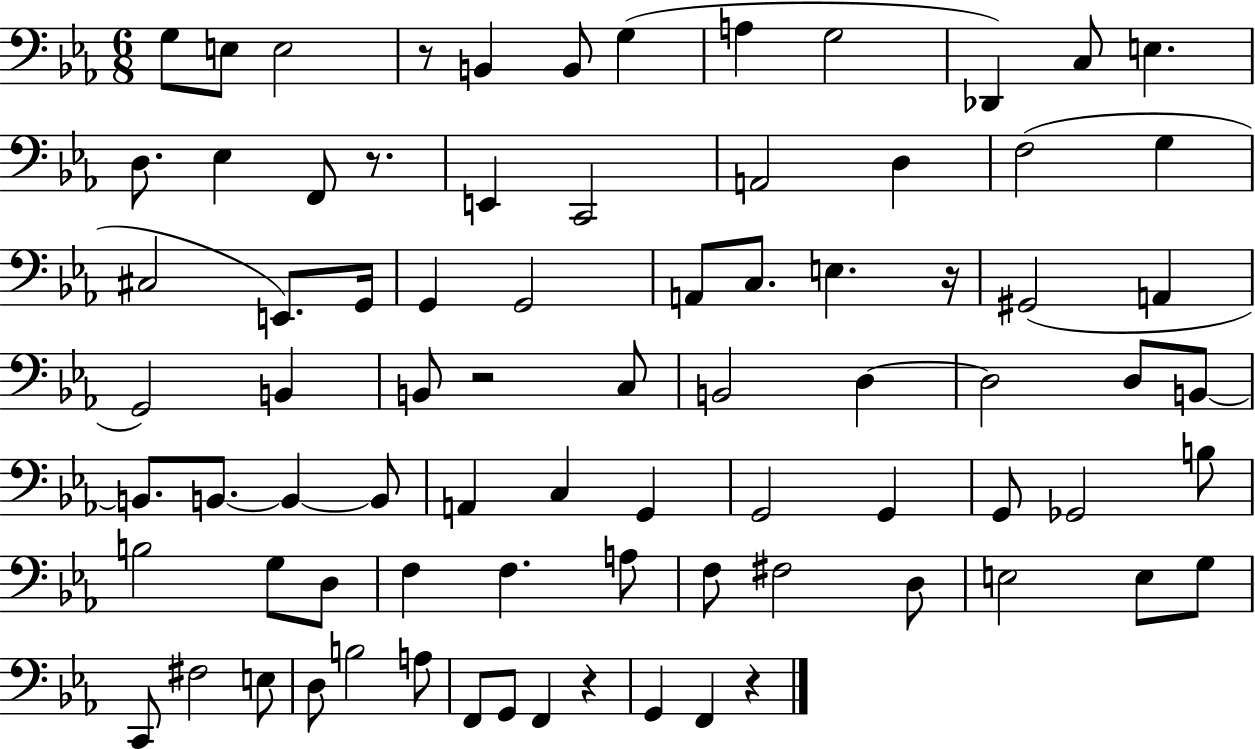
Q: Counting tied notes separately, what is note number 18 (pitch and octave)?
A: D3